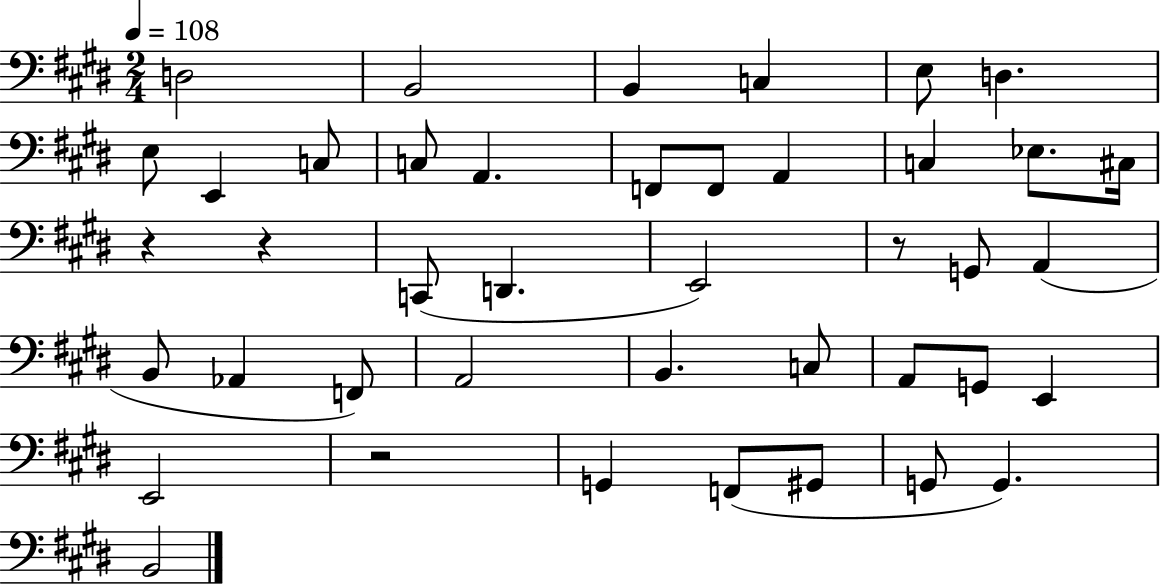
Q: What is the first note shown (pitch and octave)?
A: D3